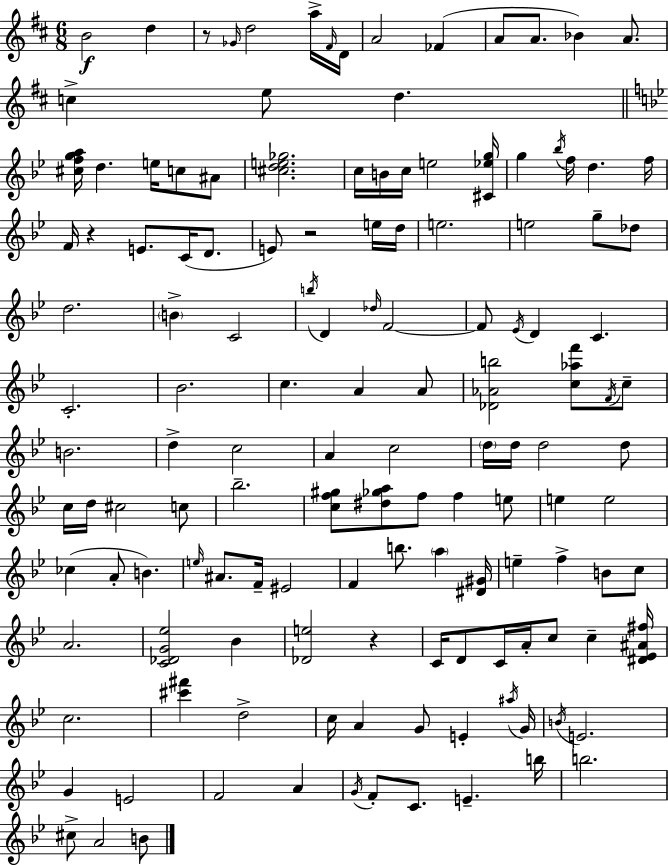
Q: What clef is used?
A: treble